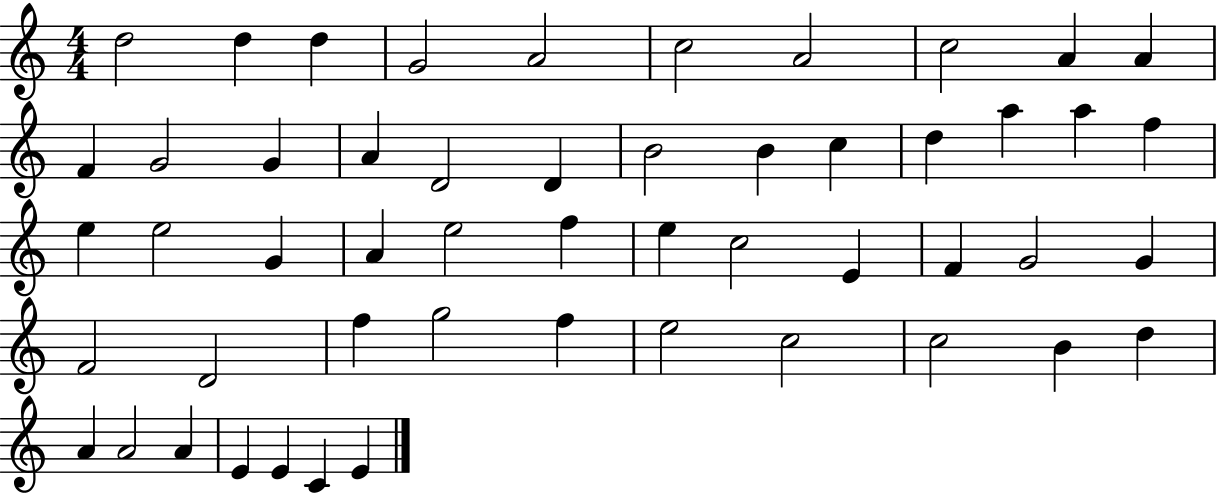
{
  \clef treble
  \numericTimeSignature
  \time 4/4
  \key c \major
  d''2 d''4 d''4 | g'2 a'2 | c''2 a'2 | c''2 a'4 a'4 | \break f'4 g'2 g'4 | a'4 d'2 d'4 | b'2 b'4 c''4 | d''4 a''4 a''4 f''4 | \break e''4 e''2 g'4 | a'4 e''2 f''4 | e''4 c''2 e'4 | f'4 g'2 g'4 | \break f'2 d'2 | f''4 g''2 f''4 | e''2 c''2 | c''2 b'4 d''4 | \break a'4 a'2 a'4 | e'4 e'4 c'4 e'4 | \bar "|."
}